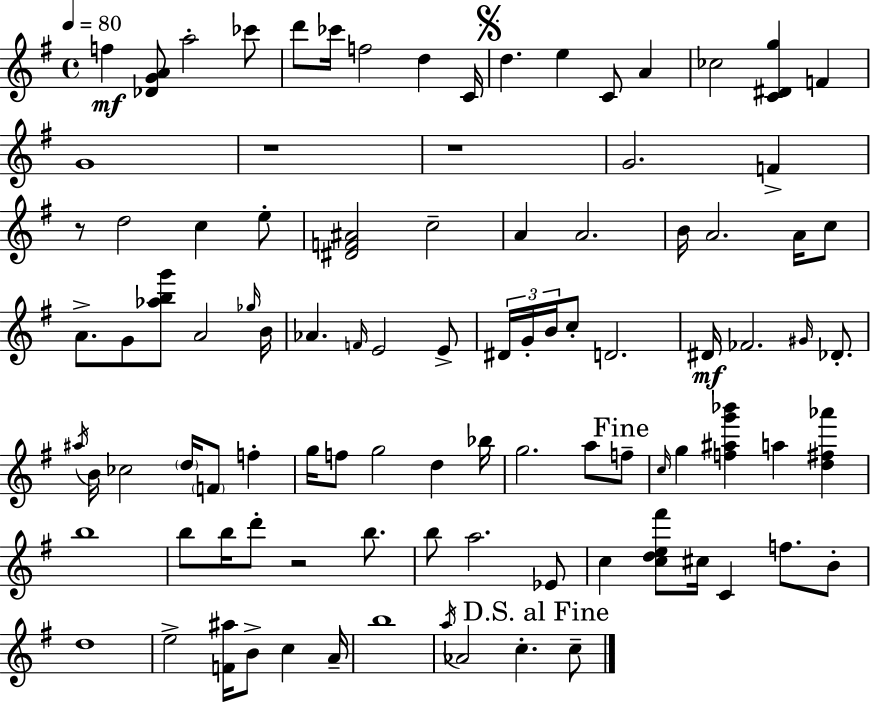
X:1
T:
M:C
L:1/8
Q:1/4=80
K:G
!mf!=f2 [_DGA] .a4 _c' | d' _c'/2 =f4 d2 =C/2 !segno!| d3 e2 C A2 | _c4 [=C^Dg]2 =F2 |
G8 | z8 | z8 | G6 !accent!=F2 |
z d4 c2 .e | [^D=F^A]4 !tenuto!c4 | A2 A6 | B/2 A6 A/2 c |
!accent!A3/2 G [_abg'] =A4 {_g/2} B/2 | _A3 {=F/2} E4 !accent!E | (3^D/2 .G/2 B/2 .c =D6 | !mf!^D/2 _F6 {^G/2} ._D3/2 |
{/^a/2} B/2 _c4 d/2 =F .=f2 | g/2 =f g4 d2 _b/2 | g6 a !tenuto!=f "^Fine"| {c/2} g2 [=f^ag'_b']2 =a2 [d^f_a']2 |
b8 | b b/2 .d' z4 b3/2 | b a6 _E | c2 [cdef'] ^c/2 =C2 =f3/2 .B |
d8 | !accent!e4 [=F^a]/2 !accent!B c2 !tenuto!=A/2 | b8 | {/a/2} _A4 .c3 !tenuto!c "^D.S. al Fine"|]